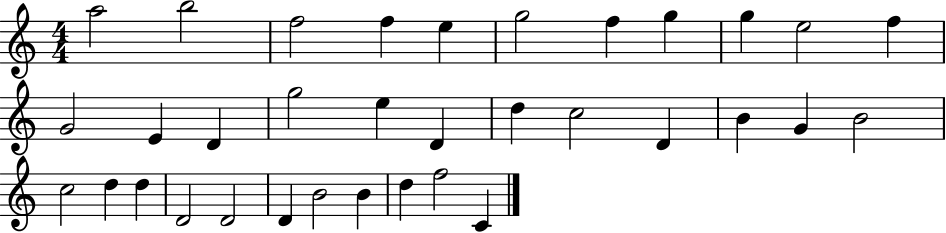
A5/h B5/h F5/h F5/q E5/q G5/h F5/q G5/q G5/q E5/h F5/q G4/h E4/q D4/q G5/h E5/q D4/q D5/q C5/h D4/q B4/q G4/q B4/h C5/h D5/q D5/q D4/h D4/h D4/q B4/h B4/q D5/q F5/h C4/q